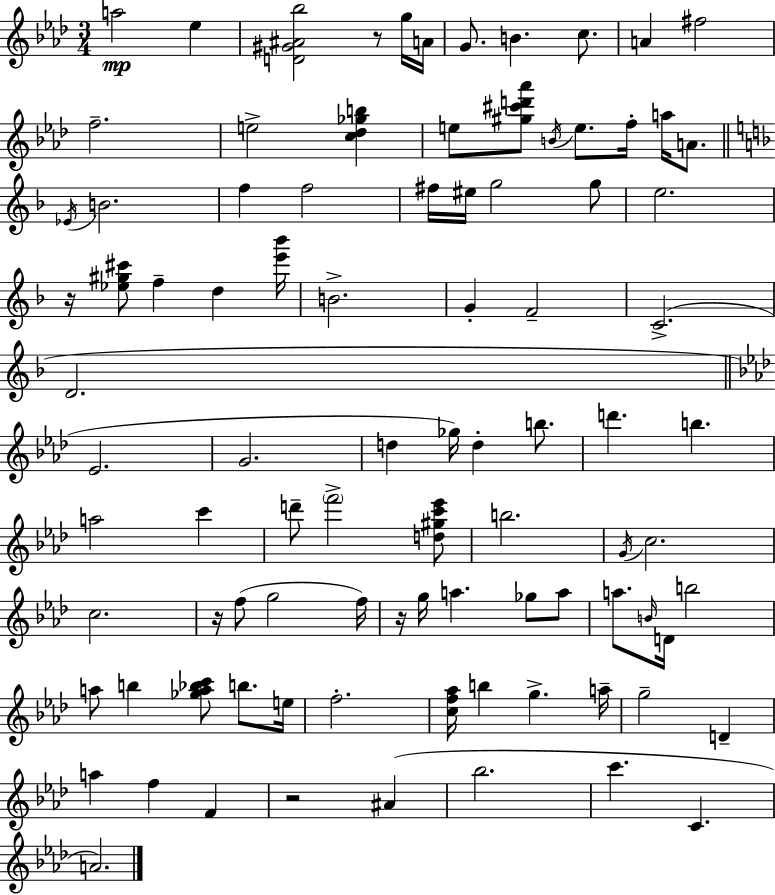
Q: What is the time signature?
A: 3/4